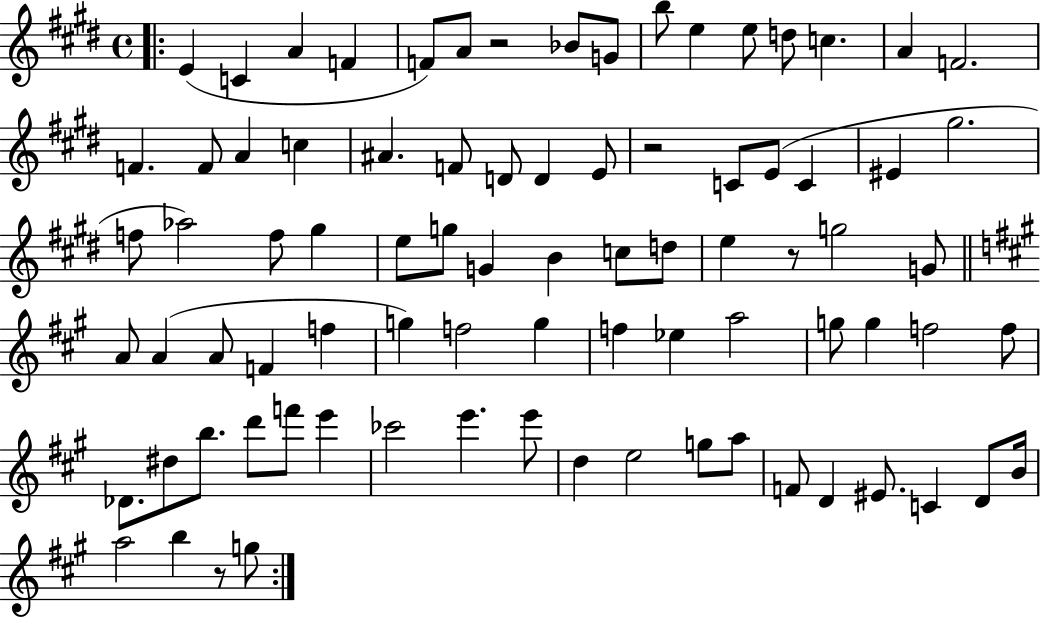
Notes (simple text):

E4/q C4/q A4/q F4/q F4/e A4/e R/h Bb4/e G4/e B5/e E5/q E5/e D5/e C5/q. A4/q F4/h. F4/q. F4/e A4/q C5/q A#4/q. F4/e D4/e D4/q E4/e R/h C4/e E4/e C4/q E#4/q G#5/h. F5/e Ab5/h F5/e G#5/q E5/e G5/e G4/q B4/q C5/e D5/e E5/q R/e G5/h G4/e A4/e A4/q A4/e F4/q F5/q G5/q F5/h G5/q F5/q Eb5/q A5/h G5/e G5/q F5/h F5/e Db4/e. D#5/e B5/e. D6/e F6/e E6/q Cb6/h E6/q. E6/e D5/q E5/h G5/e A5/e F4/e D4/q E#4/e. C4/q D4/e B4/s A5/h B5/q R/e G5/e